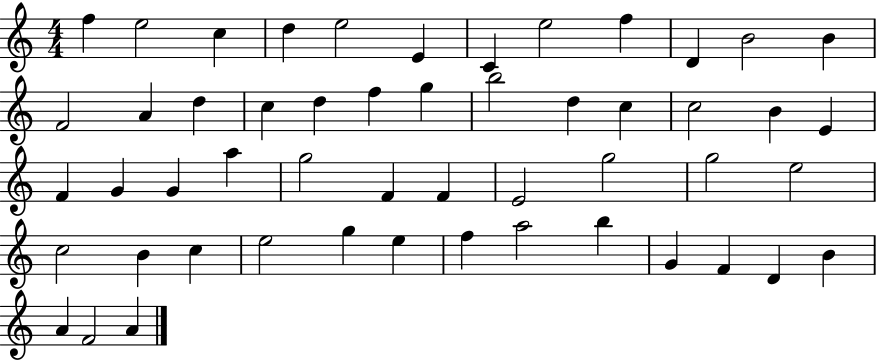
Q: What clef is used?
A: treble